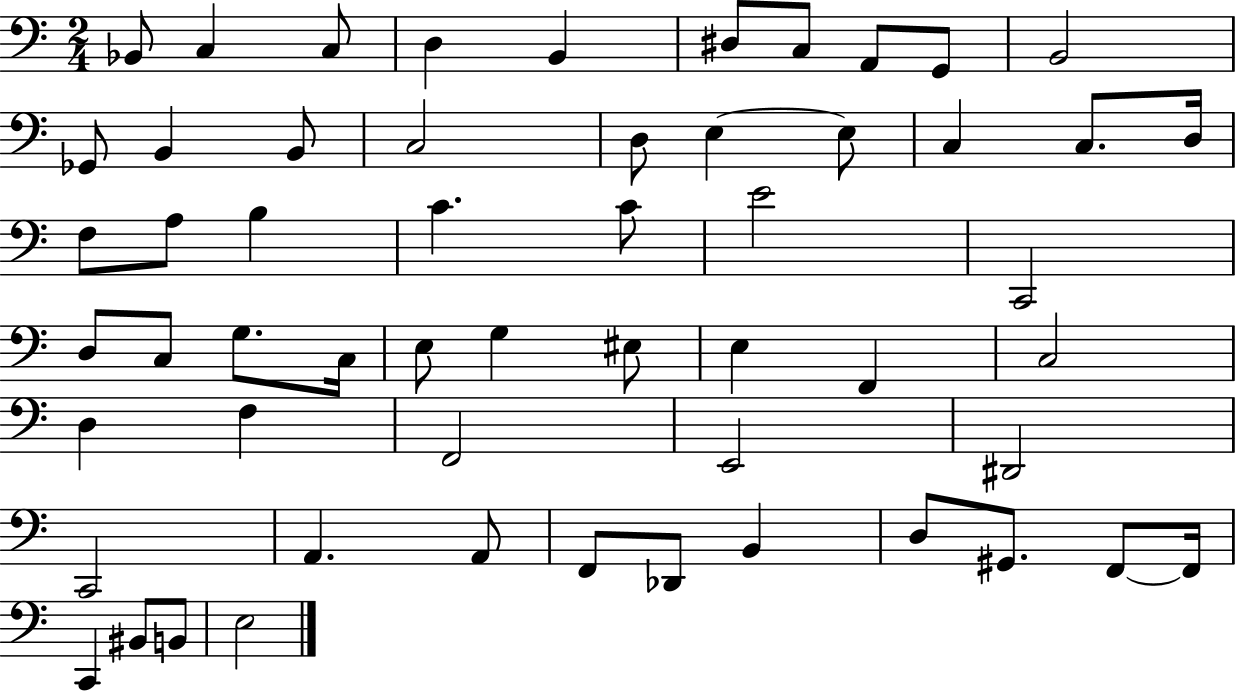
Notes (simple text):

Bb2/e C3/q C3/e D3/q B2/q D#3/e C3/e A2/e G2/e B2/h Gb2/e B2/q B2/e C3/h D3/e E3/q E3/e C3/q C3/e. D3/s F3/e A3/e B3/q C4/q. C4/e E4/h C2/h D3/e C3/e G3/e. C3/s E3/e G3/q E#3/e E3/q F2/q C3/h D3/q F3/q F2/h E2/h D#2/h C2/h A2/q. A2/e F2/e Db2/e B2/q D3/e G#2/e. F2/e F2/s C2/q B#2/e B2/e E3/h